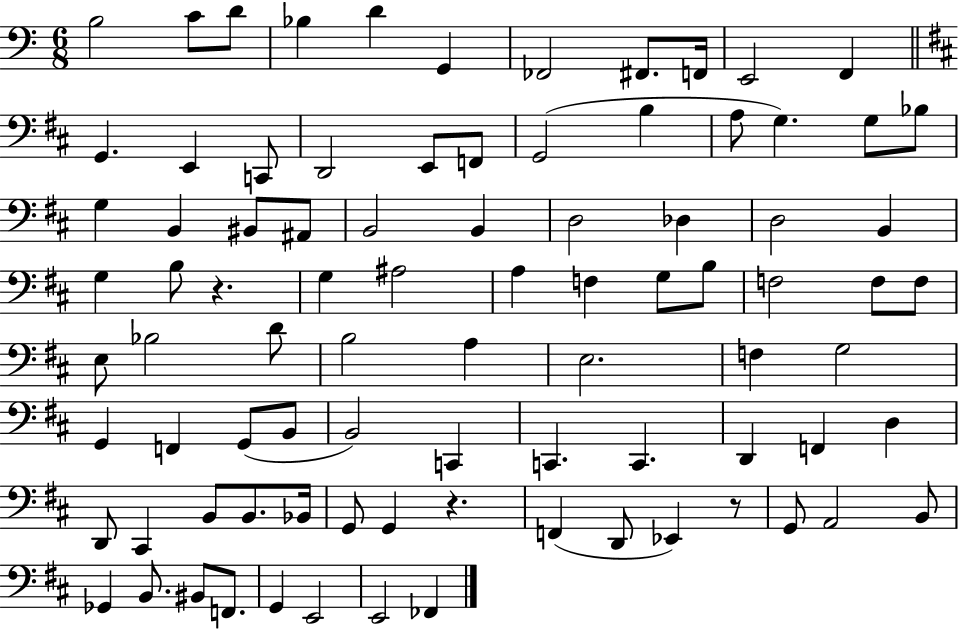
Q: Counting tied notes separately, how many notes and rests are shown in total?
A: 87